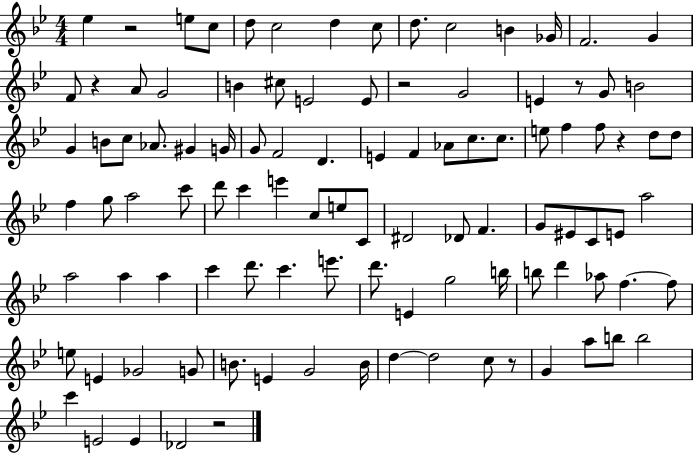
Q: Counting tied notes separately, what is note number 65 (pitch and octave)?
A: C6